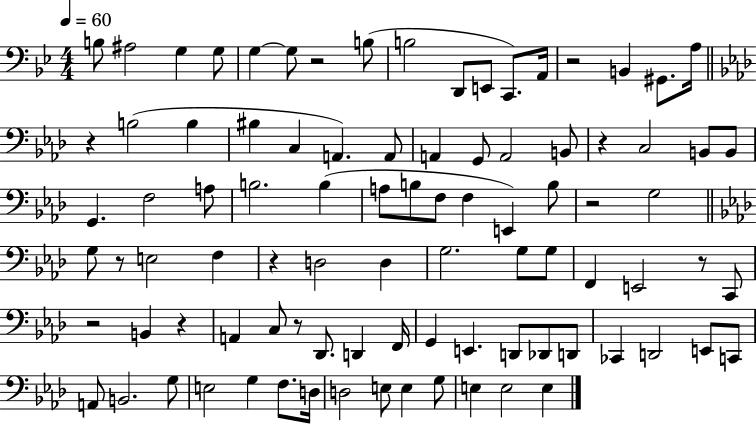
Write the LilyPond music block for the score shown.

{
  \clef bass
  \numericTimeSignature
  \time 4/4
  \key bes \major
  \tempo 4 = 60
  b8 ais2 g4 g8 | g4~ g8 r2 b8( | b2 d,8 e,8 c,8.) a,16 | r2 b,4 gis,8. a16 | \break \bar "||" \break \key aes \major r4 b2( b4 | bis4 c4 a,4.) a,8 | a,4 g,8 a,2 b,8 | r4 c2 b,8 b,8 | \break g,4. f2 a8 | b2. b4( | a8 b8 f8 f4 e,4) b8 | r2 g2 | \break \bar "||" \break \key f \minor g8 r8 e2 f4 | r4 d2 d4 | g2. g8 g8 | f,4 e,2 r8 c,8 | \break r2 b,4 r4 | a,4 c8 r8 des,8. d,4 f,16 | g,4 e,4. d,8 des,8 d,8 | ces,4 d,2 e,8 c,8 | \break a,8 b,2. g8 | e2 g4 f8. d16 | d2 e8 e4 g8 | e4 e2 e4 | \break \bar "|."
}